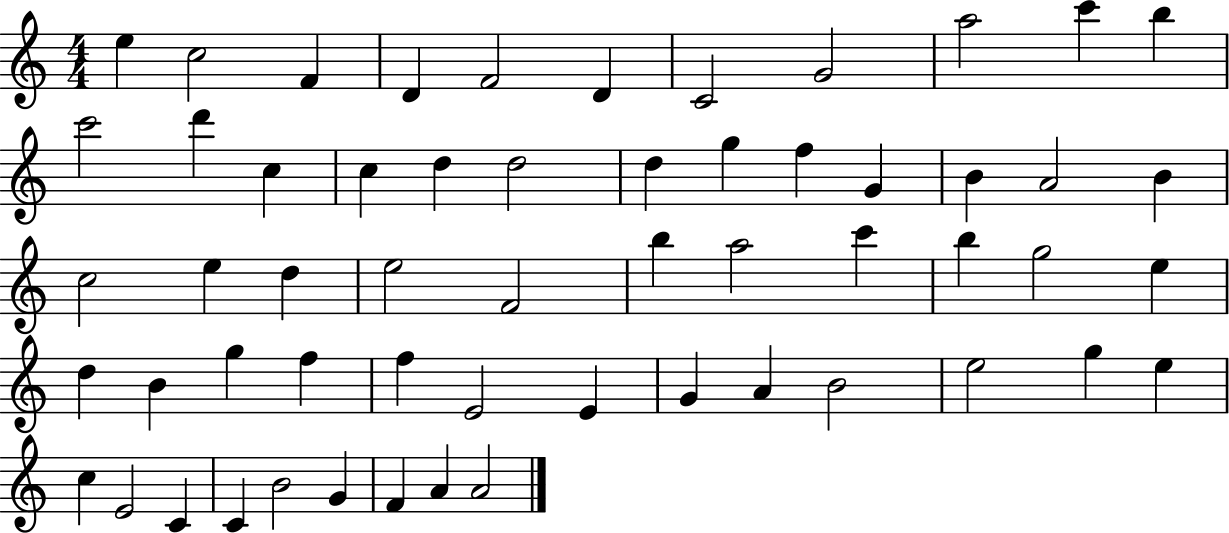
{
  \clef treble
  \numericTimeSignature
  \time 4/4
  \key c \major
  e''4 c''2 f'4 | d'4 f'2 d'4 | c'2 g'2 | a''2 c'''4 b''4 | \break c'''2 d'''4 c''4 | c''4 d''4 d''2 | d''4 g''4 f''4 g'4 | b'4 a'2 b'4 | \break c''2 e''4 d''4 | e''2 f'2 | b''4 a''2 c'''4 | b''4 g''2 e''4 | \break d''4 b'4 g''4 f''4 | f''4 e'2 e'4 | g'4 a'4 b'2 | e''2 g''4 e''4 | \break c''4 e'2 c'4 | c'4 b'2 g'4 | f'4 a'4 a'2 | \bar "|."
}